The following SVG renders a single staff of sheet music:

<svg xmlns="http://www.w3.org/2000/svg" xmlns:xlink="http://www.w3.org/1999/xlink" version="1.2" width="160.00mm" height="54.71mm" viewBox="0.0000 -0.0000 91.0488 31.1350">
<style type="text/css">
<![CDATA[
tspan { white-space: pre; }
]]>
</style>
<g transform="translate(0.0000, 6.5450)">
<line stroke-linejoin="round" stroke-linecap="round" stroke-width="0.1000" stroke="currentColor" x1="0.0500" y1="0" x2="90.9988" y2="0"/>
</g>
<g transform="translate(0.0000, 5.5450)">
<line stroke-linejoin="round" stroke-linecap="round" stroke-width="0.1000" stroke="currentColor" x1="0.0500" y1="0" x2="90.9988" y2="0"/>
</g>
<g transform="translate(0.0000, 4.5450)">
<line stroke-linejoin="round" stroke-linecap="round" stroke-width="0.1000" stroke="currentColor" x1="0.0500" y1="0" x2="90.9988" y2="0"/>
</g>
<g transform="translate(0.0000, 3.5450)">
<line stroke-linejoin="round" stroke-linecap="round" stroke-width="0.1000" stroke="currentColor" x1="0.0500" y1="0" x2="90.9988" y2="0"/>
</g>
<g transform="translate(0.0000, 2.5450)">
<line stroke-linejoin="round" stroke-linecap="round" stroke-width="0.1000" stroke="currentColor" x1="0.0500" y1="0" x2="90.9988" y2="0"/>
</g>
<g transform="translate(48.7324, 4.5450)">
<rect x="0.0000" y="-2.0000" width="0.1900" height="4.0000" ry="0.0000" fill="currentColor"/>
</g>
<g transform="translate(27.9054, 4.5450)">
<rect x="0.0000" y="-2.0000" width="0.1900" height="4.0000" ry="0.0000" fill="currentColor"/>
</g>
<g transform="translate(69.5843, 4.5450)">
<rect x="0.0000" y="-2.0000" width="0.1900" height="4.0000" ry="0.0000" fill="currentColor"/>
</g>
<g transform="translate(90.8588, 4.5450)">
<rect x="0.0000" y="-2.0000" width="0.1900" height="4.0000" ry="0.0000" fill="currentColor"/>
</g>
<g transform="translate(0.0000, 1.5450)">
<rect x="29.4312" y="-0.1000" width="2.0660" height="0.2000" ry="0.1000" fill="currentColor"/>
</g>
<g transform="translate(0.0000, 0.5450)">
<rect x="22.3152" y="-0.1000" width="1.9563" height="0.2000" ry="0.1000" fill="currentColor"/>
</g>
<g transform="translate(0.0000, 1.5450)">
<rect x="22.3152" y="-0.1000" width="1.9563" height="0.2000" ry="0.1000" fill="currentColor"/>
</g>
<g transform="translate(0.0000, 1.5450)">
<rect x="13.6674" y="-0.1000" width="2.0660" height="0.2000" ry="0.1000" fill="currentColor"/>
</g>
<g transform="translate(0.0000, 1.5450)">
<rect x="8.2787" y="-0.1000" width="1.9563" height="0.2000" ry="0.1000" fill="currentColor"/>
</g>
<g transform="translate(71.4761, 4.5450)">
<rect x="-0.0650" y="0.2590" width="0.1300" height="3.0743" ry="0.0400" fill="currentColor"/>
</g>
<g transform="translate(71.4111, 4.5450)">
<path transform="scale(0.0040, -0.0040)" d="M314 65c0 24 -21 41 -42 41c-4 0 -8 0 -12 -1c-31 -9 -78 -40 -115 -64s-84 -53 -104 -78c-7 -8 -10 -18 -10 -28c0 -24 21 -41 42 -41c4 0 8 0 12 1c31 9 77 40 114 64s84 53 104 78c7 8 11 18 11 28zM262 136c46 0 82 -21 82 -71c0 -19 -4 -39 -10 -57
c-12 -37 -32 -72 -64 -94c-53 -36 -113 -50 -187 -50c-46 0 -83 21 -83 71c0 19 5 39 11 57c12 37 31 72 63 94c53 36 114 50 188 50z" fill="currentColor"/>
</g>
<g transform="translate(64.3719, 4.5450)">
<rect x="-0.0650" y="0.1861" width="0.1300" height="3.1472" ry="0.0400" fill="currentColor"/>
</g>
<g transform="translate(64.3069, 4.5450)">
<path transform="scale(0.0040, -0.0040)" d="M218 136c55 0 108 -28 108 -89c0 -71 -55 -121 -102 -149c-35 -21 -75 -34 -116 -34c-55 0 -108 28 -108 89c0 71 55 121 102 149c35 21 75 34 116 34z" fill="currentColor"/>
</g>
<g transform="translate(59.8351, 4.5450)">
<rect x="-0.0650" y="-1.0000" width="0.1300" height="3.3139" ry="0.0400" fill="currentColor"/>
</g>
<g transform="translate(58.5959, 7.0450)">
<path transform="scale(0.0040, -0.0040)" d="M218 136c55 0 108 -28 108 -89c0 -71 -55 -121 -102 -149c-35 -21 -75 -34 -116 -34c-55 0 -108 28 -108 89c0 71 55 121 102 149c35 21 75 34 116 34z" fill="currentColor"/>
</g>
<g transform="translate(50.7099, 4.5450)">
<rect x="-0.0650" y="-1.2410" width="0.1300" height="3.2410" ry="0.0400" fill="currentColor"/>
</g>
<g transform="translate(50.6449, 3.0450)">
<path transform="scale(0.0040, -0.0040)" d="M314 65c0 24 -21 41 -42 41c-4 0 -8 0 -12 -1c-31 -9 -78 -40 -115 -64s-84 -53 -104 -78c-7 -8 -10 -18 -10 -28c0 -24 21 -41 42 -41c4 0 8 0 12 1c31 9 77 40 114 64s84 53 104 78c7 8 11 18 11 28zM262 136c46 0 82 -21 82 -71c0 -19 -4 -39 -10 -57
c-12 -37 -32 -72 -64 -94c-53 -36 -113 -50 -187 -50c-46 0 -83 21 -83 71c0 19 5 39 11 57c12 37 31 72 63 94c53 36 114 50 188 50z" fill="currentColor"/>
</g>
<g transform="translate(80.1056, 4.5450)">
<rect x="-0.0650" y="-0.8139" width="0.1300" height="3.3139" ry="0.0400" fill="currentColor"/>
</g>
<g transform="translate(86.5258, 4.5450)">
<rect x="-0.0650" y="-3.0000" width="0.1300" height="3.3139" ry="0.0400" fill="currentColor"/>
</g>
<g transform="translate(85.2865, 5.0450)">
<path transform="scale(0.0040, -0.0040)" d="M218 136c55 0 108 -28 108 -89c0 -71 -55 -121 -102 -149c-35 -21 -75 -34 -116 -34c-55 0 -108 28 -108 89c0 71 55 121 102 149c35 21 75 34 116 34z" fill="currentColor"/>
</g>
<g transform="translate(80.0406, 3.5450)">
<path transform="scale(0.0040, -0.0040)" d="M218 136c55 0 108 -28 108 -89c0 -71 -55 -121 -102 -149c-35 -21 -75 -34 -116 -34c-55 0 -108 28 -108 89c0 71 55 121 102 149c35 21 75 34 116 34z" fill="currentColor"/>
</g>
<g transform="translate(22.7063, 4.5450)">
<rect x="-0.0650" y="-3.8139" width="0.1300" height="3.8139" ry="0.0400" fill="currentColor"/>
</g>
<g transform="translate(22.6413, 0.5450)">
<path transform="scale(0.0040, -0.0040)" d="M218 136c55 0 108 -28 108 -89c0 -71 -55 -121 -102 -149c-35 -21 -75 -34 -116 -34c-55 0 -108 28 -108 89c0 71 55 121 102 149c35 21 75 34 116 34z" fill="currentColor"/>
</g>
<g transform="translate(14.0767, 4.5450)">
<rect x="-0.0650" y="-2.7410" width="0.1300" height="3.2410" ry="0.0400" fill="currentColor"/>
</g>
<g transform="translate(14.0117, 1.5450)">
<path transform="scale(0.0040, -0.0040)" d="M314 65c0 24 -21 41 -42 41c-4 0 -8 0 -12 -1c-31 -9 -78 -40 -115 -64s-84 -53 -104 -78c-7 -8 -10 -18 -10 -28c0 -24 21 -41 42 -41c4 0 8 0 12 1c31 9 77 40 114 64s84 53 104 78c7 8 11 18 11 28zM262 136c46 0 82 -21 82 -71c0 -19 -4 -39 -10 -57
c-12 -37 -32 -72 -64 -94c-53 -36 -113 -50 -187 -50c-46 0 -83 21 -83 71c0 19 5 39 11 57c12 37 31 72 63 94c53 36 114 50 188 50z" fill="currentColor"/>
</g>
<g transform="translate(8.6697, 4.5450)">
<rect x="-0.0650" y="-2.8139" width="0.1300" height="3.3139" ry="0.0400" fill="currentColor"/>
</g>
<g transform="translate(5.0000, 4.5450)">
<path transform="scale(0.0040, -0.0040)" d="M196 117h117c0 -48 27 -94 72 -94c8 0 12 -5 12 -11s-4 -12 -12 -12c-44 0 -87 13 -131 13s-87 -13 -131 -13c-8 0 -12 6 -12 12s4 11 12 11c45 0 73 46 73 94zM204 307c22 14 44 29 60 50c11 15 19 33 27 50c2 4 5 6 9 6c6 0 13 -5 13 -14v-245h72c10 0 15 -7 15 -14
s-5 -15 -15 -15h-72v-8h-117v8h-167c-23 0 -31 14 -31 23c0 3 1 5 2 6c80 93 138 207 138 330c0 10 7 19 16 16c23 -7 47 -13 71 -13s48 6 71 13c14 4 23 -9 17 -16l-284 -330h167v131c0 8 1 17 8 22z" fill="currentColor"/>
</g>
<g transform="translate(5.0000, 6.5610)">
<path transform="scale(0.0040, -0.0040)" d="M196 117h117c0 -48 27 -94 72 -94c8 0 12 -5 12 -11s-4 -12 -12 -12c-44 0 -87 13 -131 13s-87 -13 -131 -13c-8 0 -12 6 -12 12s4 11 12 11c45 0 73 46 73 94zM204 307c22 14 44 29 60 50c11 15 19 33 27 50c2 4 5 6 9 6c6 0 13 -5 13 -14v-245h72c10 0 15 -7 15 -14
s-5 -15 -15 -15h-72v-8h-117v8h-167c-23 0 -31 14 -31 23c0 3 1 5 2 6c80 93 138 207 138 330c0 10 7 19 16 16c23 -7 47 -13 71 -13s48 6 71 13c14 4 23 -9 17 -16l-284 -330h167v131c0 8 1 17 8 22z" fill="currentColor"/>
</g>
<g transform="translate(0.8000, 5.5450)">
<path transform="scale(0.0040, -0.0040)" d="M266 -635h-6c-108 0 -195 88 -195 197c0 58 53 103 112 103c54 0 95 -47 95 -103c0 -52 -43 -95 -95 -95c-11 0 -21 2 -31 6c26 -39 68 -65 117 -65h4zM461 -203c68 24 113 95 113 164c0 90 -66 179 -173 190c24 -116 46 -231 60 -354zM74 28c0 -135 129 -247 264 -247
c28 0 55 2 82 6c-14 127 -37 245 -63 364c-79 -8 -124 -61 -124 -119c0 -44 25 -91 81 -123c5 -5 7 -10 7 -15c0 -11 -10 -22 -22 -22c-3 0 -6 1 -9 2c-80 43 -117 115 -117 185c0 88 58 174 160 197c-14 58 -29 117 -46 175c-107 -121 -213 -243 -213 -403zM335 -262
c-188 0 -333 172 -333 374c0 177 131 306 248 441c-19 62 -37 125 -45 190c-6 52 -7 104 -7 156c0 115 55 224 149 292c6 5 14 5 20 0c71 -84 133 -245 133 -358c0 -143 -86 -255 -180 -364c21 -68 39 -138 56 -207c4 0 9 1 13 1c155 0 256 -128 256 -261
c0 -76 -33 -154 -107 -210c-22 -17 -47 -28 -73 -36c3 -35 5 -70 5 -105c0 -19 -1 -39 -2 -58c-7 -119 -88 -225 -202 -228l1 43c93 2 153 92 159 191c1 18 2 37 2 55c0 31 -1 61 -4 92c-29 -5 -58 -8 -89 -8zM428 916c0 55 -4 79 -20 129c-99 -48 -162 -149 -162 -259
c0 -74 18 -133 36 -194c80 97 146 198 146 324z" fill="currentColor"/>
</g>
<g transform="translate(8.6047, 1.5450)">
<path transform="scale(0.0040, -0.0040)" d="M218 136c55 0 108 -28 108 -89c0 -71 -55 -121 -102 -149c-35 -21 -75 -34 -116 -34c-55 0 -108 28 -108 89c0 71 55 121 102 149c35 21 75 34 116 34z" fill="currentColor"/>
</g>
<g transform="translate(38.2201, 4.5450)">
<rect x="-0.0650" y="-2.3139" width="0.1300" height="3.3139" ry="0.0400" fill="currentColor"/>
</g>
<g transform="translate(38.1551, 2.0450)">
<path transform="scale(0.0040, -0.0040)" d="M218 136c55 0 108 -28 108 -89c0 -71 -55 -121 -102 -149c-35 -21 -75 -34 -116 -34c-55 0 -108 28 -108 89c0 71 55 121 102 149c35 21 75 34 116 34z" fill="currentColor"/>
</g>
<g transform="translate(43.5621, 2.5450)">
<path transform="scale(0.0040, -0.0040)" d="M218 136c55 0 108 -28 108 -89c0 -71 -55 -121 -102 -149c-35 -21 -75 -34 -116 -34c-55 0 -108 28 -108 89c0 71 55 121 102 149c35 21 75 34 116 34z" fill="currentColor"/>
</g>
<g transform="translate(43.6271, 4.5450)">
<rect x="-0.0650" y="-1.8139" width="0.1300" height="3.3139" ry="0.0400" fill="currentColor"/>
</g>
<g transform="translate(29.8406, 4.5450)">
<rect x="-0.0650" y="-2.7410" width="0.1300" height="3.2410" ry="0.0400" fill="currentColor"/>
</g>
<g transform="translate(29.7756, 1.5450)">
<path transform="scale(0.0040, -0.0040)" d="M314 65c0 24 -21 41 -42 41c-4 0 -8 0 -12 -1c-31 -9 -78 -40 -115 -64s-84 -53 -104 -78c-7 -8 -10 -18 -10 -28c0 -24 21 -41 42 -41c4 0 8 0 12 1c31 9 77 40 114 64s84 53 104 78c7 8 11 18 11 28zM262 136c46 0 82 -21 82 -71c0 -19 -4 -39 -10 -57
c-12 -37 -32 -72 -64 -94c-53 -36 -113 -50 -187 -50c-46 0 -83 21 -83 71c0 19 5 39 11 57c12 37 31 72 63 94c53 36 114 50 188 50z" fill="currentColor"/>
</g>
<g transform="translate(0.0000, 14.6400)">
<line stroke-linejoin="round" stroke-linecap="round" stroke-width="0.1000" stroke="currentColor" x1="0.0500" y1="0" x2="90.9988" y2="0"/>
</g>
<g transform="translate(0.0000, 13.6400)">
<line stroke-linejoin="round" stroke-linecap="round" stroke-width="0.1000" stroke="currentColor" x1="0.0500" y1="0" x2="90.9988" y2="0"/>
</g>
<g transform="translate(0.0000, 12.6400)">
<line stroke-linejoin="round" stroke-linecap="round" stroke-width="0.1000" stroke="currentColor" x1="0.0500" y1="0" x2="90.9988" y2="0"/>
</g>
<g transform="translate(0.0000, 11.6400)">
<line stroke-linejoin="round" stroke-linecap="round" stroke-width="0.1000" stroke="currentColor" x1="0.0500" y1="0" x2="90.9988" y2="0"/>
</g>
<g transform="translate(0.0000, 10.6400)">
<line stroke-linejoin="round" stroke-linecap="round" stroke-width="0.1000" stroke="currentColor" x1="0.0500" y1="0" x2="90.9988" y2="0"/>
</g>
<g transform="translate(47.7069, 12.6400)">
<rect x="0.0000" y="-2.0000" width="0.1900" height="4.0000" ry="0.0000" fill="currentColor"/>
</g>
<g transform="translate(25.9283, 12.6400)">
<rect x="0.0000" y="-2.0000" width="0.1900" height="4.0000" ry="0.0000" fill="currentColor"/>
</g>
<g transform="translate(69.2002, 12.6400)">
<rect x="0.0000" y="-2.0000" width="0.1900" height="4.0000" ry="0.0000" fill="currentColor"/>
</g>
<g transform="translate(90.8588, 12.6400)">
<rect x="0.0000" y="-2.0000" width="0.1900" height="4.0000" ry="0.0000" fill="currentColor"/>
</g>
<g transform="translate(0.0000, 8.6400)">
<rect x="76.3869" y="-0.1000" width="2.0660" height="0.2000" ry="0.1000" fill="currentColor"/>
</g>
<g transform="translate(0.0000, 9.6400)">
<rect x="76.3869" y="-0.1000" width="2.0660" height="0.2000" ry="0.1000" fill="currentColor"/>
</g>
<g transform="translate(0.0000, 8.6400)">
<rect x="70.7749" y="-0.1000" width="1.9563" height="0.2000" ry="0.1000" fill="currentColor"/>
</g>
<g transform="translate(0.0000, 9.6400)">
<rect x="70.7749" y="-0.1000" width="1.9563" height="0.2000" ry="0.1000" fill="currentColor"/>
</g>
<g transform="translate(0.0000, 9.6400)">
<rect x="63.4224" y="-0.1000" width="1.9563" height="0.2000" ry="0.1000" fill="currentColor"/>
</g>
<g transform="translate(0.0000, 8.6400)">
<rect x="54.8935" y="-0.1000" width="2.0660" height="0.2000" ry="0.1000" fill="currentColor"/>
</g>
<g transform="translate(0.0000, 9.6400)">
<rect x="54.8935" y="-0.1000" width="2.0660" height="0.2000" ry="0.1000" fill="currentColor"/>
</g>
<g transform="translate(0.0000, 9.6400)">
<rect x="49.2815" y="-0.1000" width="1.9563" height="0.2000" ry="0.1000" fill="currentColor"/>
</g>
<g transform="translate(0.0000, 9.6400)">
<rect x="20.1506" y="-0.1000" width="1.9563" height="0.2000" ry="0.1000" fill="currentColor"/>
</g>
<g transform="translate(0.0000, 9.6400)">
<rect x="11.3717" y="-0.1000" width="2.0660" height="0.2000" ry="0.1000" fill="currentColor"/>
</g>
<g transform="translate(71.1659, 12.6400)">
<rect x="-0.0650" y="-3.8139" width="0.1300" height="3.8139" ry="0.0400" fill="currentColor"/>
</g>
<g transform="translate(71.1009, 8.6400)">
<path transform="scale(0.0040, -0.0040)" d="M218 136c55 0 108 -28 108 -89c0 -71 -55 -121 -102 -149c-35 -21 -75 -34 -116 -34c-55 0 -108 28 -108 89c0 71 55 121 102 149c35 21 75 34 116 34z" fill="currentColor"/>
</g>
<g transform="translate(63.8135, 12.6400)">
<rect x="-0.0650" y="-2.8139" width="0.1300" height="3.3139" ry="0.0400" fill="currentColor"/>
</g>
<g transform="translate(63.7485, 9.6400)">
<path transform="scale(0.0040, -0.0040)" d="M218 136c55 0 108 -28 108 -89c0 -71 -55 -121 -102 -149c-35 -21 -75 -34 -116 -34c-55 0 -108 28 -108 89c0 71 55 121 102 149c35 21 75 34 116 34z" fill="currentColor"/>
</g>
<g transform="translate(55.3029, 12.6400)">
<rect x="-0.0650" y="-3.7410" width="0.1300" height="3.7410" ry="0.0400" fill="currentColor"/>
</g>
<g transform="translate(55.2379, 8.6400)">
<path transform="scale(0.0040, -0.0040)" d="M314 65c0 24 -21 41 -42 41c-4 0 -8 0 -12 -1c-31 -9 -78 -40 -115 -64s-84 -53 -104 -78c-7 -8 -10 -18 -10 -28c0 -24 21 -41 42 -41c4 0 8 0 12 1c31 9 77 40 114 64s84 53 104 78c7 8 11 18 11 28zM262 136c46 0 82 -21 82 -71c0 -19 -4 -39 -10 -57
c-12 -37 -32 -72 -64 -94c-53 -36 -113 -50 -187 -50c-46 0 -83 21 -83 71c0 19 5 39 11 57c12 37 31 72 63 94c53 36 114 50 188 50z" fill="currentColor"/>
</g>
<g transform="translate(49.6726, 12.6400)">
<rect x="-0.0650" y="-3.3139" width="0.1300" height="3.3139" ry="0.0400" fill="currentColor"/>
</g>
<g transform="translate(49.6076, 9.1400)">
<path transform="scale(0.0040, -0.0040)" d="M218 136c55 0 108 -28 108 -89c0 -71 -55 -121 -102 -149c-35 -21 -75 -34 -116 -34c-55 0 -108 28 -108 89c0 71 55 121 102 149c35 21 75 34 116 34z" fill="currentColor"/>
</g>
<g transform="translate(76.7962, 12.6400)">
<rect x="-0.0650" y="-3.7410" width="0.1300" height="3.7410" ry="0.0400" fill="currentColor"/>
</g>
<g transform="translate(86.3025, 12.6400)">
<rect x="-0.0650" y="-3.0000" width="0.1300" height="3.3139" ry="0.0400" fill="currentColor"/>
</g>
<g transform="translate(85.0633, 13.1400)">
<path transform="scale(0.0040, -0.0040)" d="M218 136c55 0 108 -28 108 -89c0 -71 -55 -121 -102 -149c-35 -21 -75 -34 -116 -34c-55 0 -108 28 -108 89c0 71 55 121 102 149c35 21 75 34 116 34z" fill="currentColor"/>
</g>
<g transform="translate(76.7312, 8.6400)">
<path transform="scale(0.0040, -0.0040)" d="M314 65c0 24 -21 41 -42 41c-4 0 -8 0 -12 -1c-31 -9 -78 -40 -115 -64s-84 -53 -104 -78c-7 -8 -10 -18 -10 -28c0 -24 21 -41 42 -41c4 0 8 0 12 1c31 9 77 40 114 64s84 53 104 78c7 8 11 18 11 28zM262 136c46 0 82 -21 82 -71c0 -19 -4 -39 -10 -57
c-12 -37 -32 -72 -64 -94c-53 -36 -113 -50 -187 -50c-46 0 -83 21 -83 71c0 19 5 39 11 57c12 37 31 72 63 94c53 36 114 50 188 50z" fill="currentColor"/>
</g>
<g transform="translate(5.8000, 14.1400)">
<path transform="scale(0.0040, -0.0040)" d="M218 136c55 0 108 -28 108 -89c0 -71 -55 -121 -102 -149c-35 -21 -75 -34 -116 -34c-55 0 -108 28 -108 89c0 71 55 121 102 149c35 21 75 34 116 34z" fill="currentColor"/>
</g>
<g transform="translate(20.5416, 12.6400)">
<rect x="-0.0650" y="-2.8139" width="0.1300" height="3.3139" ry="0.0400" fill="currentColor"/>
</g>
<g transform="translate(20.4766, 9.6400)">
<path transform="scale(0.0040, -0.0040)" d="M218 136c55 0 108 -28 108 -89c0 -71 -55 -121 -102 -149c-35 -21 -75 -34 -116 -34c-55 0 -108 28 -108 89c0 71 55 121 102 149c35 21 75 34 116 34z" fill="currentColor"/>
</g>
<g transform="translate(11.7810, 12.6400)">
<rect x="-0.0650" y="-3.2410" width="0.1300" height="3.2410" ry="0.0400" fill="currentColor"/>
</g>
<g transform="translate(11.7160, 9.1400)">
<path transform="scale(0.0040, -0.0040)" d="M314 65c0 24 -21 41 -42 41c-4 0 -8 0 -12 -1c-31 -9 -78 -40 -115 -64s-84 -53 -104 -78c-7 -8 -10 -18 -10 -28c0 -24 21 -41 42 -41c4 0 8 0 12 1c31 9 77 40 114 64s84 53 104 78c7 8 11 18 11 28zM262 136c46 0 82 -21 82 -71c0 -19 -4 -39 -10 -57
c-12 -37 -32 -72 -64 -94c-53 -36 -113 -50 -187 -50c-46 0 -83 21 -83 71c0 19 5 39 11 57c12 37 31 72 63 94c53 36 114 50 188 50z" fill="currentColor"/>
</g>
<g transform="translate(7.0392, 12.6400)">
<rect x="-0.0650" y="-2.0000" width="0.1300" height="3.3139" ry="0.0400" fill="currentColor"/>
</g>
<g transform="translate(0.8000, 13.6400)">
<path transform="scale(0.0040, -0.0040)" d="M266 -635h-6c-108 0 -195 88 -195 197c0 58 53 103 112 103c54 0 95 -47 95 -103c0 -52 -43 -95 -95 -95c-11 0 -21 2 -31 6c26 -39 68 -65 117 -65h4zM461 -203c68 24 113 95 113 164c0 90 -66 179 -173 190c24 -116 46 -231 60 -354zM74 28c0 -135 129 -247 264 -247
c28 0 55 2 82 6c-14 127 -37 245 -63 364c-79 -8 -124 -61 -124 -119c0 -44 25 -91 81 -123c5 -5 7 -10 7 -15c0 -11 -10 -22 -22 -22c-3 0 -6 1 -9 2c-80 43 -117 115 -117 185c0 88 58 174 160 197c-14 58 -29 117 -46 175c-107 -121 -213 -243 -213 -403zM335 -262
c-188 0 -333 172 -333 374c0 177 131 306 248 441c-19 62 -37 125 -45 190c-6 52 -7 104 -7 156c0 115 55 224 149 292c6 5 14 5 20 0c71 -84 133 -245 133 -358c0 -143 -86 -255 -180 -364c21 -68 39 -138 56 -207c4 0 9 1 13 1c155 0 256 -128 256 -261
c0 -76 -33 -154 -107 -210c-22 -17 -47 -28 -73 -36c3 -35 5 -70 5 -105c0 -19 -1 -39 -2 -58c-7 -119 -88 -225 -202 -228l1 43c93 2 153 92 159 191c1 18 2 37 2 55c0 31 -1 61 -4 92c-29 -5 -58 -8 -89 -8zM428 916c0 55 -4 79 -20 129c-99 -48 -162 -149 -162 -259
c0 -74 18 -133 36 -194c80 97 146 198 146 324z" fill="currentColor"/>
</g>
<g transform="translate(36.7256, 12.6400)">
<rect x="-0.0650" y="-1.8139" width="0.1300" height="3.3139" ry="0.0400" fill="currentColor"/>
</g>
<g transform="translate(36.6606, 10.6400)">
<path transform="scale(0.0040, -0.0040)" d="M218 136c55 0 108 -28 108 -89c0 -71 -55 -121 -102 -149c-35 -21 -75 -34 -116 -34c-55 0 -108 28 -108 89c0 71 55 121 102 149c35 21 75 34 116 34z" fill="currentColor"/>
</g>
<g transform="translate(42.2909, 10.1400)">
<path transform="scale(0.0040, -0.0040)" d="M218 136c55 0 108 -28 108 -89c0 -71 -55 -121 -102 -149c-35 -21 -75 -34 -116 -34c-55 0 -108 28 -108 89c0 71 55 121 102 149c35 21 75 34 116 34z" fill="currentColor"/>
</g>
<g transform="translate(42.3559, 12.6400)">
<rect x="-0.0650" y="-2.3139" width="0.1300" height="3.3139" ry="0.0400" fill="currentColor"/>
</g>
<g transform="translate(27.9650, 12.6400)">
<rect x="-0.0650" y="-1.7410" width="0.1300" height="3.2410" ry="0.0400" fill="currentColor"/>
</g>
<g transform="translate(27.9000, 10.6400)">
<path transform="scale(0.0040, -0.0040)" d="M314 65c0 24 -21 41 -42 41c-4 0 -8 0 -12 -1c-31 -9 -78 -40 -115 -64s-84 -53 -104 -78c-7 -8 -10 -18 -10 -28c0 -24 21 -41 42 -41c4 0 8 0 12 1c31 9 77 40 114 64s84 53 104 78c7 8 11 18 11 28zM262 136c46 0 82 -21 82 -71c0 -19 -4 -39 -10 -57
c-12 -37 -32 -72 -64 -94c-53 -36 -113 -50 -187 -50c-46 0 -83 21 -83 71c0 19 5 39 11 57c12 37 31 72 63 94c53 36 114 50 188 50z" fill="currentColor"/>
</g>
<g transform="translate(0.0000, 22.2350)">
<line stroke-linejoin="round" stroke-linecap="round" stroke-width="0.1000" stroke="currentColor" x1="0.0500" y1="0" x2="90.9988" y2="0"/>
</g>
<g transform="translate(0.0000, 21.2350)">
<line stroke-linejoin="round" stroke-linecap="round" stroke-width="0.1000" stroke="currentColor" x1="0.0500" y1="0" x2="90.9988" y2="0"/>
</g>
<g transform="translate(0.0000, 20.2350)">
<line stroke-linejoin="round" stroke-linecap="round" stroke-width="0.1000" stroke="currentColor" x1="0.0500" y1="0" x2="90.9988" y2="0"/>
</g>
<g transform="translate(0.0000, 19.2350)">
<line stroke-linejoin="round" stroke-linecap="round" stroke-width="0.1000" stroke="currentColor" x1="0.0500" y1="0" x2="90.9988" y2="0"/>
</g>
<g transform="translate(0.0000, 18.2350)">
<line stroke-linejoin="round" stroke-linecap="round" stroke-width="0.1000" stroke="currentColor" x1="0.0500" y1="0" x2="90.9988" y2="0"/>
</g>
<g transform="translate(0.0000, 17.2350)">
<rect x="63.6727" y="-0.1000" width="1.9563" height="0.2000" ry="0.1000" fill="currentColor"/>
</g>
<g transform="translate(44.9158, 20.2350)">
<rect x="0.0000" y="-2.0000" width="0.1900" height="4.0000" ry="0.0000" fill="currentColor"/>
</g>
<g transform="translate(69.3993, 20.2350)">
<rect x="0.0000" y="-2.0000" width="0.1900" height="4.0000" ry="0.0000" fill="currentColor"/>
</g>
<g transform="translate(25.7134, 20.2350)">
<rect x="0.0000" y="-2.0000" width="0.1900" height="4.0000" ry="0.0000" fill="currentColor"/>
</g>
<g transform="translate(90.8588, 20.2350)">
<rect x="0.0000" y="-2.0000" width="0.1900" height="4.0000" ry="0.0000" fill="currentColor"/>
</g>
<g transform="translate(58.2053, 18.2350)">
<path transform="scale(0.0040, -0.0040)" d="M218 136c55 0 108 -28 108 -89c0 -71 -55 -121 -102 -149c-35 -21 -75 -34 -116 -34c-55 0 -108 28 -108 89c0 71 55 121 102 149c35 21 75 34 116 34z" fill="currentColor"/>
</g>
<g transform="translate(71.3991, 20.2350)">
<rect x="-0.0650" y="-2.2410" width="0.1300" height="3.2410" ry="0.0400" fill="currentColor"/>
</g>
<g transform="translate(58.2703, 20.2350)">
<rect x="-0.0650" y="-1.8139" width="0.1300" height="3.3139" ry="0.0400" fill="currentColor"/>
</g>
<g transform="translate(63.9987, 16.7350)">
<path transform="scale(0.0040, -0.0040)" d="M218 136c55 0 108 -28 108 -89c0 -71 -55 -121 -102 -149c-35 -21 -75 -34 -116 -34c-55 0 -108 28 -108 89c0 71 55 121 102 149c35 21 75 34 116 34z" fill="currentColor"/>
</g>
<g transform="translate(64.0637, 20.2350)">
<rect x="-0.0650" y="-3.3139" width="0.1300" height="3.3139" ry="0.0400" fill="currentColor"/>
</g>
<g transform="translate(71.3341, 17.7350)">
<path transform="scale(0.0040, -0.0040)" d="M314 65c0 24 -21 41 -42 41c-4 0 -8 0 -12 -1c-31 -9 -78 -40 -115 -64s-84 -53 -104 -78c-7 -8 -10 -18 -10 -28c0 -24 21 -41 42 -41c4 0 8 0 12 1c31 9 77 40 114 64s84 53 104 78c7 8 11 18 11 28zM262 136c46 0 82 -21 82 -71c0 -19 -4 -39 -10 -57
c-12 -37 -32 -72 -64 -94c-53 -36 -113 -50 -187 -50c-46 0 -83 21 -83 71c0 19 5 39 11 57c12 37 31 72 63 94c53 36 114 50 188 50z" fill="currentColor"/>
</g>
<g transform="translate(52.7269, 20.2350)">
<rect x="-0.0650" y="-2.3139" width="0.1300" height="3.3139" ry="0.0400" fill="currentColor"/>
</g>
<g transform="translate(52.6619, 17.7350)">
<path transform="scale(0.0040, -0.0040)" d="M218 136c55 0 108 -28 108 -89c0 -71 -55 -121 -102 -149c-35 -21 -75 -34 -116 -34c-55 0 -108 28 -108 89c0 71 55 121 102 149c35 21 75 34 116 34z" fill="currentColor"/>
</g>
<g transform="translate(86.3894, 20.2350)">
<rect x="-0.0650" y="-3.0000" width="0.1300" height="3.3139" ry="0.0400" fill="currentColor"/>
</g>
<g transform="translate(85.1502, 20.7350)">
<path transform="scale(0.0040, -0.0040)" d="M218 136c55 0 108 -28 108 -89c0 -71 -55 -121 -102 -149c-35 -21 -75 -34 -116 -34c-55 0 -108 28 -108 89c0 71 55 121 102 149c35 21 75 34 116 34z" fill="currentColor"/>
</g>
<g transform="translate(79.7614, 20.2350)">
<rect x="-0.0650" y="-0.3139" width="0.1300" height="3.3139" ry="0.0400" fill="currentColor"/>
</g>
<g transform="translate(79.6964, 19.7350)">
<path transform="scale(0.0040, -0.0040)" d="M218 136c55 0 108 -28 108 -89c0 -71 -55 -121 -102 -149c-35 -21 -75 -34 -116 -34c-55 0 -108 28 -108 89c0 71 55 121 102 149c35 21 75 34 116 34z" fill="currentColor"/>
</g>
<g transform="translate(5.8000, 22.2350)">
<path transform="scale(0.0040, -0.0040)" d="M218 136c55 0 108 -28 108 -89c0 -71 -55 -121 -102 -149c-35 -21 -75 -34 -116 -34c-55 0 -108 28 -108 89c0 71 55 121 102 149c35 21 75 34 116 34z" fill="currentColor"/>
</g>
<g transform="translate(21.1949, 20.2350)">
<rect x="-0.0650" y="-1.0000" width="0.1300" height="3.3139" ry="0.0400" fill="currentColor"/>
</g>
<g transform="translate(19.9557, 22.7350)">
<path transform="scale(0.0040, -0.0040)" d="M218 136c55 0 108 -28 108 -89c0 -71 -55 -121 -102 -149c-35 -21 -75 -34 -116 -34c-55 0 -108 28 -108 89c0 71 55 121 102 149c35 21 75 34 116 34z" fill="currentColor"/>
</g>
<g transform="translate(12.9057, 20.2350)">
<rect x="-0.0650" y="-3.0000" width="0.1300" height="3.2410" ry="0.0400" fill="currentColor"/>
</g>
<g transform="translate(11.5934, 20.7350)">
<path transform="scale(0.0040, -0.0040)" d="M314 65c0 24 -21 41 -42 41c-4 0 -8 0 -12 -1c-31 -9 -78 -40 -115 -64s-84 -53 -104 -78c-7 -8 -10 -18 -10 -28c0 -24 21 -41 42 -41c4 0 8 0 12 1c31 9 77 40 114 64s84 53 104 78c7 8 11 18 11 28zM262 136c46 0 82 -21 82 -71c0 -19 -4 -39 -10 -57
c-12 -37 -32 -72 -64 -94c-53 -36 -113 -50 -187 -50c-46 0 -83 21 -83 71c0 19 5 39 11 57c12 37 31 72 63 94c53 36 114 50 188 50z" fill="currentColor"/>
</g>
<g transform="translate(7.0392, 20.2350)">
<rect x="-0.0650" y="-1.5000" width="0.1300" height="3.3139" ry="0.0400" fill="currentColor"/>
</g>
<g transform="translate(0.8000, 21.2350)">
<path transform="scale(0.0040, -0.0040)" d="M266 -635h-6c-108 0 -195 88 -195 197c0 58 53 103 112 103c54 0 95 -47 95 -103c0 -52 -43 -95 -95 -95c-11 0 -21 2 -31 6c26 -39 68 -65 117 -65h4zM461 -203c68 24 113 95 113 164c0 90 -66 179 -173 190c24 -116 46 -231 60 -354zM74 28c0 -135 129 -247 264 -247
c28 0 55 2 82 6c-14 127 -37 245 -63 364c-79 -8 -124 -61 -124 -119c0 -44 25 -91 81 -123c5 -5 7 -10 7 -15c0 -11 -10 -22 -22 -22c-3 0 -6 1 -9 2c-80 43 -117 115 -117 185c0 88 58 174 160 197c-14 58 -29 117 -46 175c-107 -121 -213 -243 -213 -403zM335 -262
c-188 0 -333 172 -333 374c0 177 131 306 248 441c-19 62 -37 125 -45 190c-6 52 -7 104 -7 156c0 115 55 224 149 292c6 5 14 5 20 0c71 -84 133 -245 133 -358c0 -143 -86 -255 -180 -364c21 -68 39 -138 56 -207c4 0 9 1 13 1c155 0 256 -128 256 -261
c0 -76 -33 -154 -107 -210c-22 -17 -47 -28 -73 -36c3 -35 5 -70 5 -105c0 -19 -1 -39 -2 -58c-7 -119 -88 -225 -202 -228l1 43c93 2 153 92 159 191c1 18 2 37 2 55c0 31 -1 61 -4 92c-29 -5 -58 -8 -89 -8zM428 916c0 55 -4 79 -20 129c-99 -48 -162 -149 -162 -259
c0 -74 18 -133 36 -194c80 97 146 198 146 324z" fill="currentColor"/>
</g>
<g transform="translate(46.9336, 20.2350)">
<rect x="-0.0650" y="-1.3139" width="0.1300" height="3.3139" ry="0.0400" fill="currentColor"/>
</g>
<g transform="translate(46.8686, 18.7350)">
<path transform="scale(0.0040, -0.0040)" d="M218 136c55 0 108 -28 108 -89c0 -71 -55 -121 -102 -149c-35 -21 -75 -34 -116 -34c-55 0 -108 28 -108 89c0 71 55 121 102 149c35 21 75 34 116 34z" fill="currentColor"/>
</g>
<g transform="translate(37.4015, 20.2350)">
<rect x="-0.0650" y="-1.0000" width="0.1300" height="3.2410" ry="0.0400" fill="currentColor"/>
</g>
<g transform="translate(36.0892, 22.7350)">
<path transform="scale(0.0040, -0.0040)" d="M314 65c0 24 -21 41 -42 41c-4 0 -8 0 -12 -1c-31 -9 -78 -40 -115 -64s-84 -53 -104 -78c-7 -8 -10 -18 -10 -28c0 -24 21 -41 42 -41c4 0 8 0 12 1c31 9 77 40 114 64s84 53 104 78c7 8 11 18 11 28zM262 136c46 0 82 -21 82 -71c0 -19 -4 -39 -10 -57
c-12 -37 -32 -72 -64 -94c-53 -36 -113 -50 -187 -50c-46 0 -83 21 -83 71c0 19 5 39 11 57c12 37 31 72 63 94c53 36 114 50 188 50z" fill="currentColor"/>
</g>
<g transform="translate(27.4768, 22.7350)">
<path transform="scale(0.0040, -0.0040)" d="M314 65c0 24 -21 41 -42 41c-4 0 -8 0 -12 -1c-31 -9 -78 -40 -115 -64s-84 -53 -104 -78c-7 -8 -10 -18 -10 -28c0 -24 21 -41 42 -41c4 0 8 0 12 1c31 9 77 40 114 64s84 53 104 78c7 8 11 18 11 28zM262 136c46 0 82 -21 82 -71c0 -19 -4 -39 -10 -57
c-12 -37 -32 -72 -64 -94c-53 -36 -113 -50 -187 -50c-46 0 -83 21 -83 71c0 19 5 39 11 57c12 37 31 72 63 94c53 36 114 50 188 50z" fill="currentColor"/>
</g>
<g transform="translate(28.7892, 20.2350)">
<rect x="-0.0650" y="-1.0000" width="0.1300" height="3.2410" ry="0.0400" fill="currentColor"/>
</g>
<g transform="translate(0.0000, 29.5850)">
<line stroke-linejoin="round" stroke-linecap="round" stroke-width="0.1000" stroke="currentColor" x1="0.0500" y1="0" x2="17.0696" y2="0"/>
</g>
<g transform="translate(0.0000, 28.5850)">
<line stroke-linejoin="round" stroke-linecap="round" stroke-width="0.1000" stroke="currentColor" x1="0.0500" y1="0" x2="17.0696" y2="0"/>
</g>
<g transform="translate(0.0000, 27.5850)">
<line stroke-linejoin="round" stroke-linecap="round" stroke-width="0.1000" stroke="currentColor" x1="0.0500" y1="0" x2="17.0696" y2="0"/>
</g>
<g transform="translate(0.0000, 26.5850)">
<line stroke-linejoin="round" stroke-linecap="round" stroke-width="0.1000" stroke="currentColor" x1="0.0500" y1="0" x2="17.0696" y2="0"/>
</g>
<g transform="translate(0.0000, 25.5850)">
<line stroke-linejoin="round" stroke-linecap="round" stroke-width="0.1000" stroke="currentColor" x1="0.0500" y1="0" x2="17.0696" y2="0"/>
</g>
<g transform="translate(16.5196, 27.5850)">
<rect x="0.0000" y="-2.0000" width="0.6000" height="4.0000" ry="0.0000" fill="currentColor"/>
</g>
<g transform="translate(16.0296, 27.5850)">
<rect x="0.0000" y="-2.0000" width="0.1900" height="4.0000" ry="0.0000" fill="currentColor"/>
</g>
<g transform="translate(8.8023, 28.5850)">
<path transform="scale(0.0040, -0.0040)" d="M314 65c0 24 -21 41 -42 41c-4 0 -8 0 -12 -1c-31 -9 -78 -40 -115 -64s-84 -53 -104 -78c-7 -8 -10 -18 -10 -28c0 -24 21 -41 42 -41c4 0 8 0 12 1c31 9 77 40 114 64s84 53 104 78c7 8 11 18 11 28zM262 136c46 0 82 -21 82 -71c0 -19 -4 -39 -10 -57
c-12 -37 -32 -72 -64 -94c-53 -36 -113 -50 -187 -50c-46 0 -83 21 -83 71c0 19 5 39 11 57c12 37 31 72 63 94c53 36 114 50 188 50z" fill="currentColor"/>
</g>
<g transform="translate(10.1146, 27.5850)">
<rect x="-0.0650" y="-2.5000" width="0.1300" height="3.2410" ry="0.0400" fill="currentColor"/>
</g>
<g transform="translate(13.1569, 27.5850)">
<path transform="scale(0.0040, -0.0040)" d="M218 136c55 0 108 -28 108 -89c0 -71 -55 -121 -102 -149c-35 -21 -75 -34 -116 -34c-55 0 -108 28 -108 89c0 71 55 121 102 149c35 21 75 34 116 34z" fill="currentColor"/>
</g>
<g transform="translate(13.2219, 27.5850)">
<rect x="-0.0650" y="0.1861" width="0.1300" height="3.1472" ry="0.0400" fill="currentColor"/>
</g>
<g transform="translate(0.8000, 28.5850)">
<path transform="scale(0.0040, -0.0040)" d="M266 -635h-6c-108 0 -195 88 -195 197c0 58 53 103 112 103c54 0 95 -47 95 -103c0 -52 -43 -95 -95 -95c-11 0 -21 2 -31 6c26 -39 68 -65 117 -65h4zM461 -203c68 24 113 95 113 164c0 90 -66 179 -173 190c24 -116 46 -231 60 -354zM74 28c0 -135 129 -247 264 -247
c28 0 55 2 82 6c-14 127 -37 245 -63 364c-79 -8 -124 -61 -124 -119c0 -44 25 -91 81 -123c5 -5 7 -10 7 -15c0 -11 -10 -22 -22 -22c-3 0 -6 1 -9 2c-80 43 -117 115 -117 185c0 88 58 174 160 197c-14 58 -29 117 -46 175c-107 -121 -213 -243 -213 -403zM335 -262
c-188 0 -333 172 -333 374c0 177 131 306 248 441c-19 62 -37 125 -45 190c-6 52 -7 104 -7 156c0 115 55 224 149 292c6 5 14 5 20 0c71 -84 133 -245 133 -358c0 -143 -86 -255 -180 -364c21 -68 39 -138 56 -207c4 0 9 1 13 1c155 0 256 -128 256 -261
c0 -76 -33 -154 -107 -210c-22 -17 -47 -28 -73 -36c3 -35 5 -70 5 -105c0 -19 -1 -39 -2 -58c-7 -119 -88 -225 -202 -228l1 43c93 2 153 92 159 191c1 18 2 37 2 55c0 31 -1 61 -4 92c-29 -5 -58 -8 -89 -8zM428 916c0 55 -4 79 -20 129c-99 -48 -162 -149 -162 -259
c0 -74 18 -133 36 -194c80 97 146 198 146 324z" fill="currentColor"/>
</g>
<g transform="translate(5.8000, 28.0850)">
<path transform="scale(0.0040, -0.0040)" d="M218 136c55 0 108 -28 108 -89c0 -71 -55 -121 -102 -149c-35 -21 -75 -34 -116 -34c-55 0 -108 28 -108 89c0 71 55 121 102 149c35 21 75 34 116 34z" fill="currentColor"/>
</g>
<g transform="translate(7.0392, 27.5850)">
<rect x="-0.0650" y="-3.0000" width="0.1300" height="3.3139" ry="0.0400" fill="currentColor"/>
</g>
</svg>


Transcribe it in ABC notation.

X:1
T:
M:4/4
L:1/8
K:C
a2 a4 c'2 | a4 g2 f2 | e4 D2 B2 | B4 d2 A2 |
F2 b4 a2 | f4 f2 g2 | b2 c'4 a2 | c'2 c'4 A2 |
E2 A4 D2 | D4 D4 | e2 g2 f2 b2 | g4 c2 A2 |
A2 G4 B2 |]